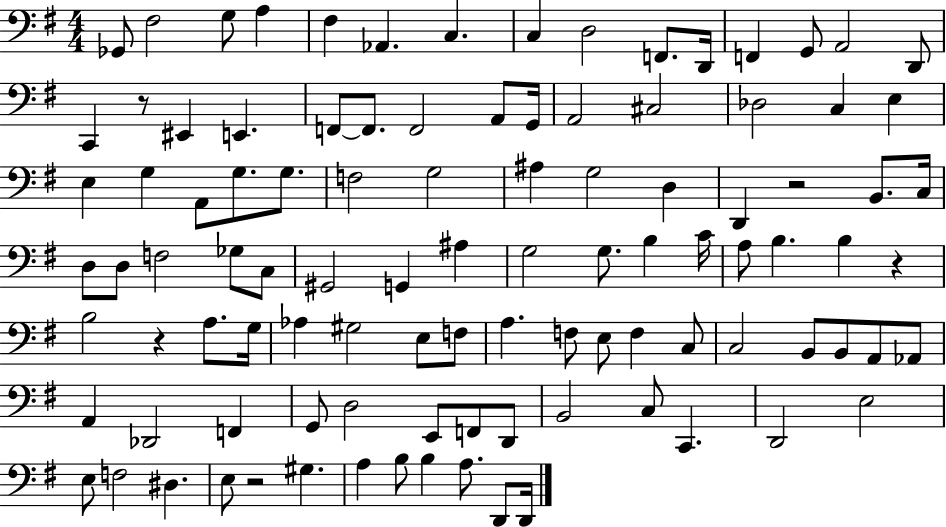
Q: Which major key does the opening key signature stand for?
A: G major